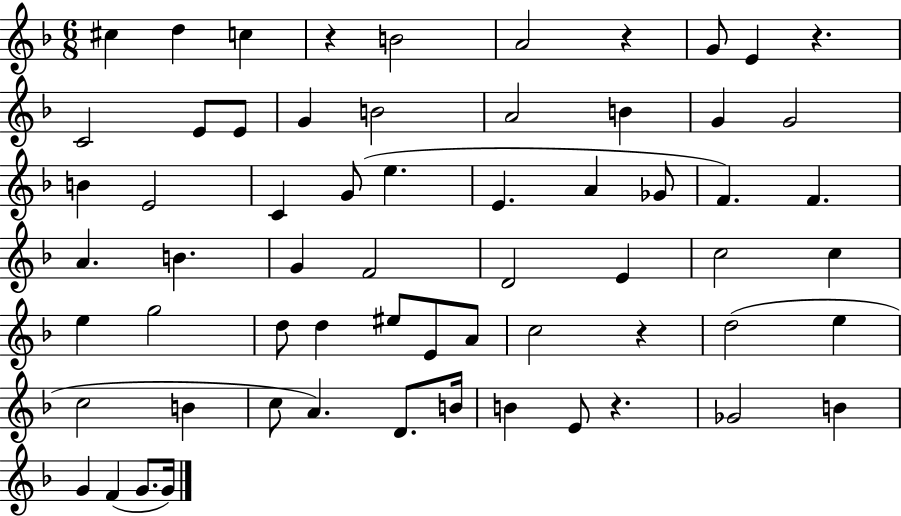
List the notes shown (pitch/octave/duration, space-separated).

C#5/q D5/q C5/q R/q B4/h A4/h R/q G4/e E4/q R/q. C4/h E4/e E4/e G4/q B4/h A4/h B4/q G4/q G4/h B4/q E4/h C4/q G4/e E5/q. E4/q. A4/q Gb4/e F4/q. F4/q. A4/q. B4/q. G4/q F4/h D4/h E4/q C5/h C5/q E5/q G5/h D5/e D5/q E#5/e E4/e A4/e C5/h R/q D5/h E5/q C5/h B4/q C5/e A4/q. D4/e. B4/s B4/q E4/e R/q. Gb4/h B4/q G4/q F4/q G4/e. G4/s